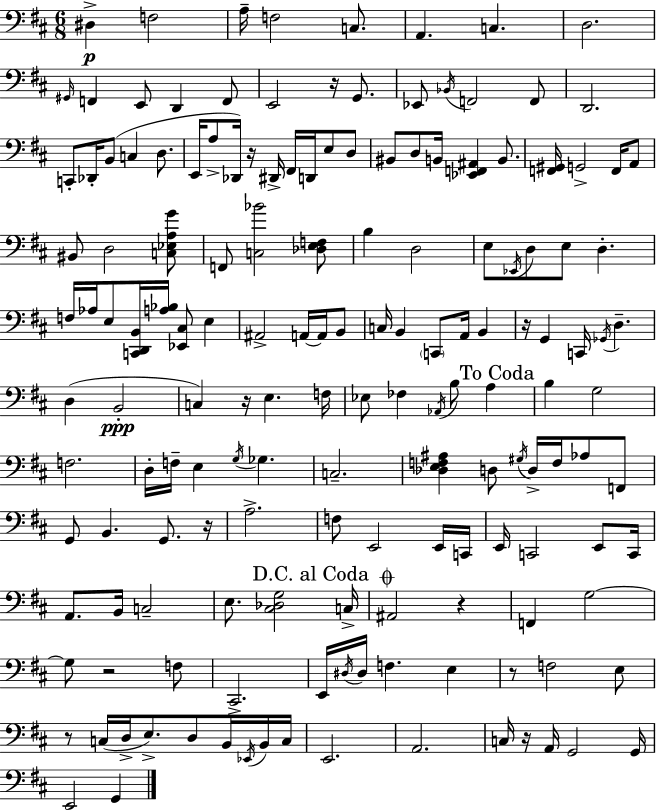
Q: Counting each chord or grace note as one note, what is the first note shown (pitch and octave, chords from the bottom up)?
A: D#3